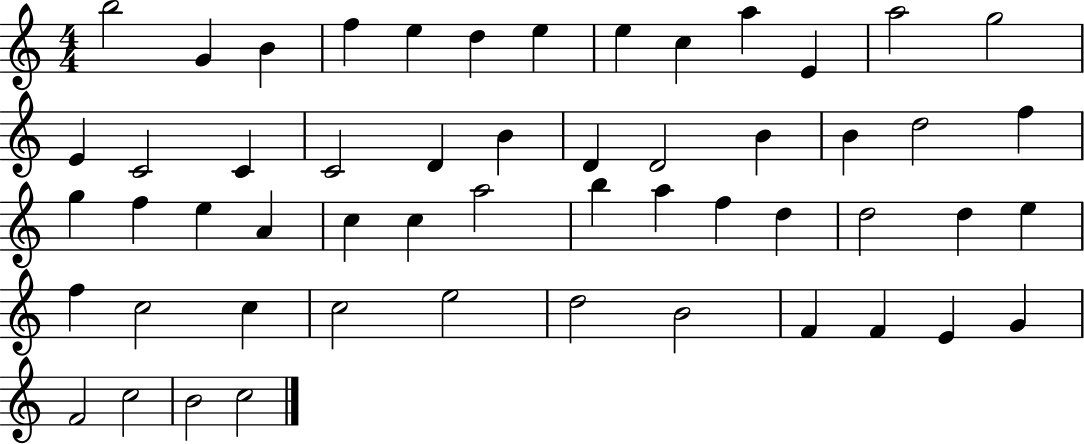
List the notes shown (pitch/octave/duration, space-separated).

B5/h G4/q B4/q F5/q E5/q D5/q E5/q E5/q C5/q A5/q E4/q A5/h G5/h E4/q C4/h C4/q C4/h D4/q B4/q D4/q D4/h B4/q B4/q D5/h F5/q G5/q F5/q E5/q A4/q C5/q C5/q A5/h B5/q A5/q F5/q D5/q D5/h D5/q E5/q F5/q C5/h C5/q C5/h E5/h D5/h B4/h F4/q F4/q E4/q G4/q F4/h C5/h B4/h C5/h